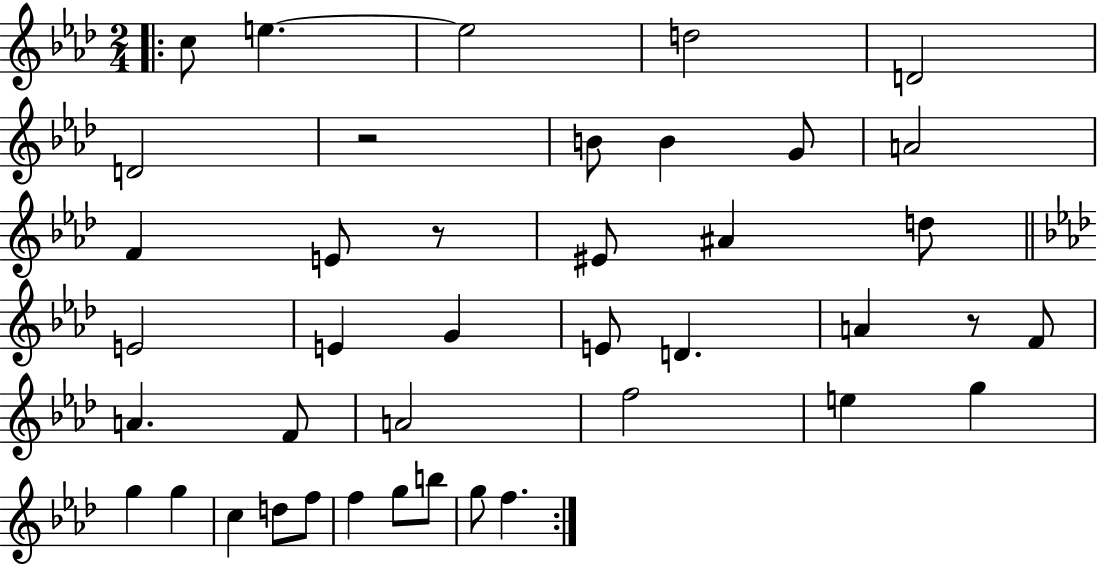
{
  \clef treble
  \numericTimeSignature
  \time 2/4
  \key aes \major
  \repeat volta 2 { \bar ".|:" c''8 e''4.~ | e''2 | d''2 | d'2 | \break d'2 | r2 | b'8 b'4 g'8 | a'2 | \break f'4 e'8 r8 | eis'8 ais'4 d''8 | \bar "||" \break \key aes \major e'2 | e'4 g'4 | e'8 d'4. | a'4 r8 f'8 | \break a'4. f'8 | a'2 | f''2 | e''4 g''4 | \break g''4 g''4 | c''4 d''8 f''8 | f''4 g''8 b''8 | g''8 f''4. | \break }
}